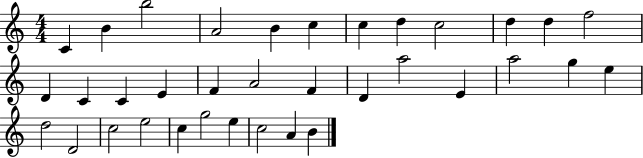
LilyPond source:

{
  \clef treble
  \numericTimeSignature
  \time 4/4
  \key c \major
  c'4 b'4 b''2 | a'2 b'4 c''4 | c''4 d''4 c''2 | d''4 d''4 f''2 | \break d'4 c'4 c'4 e'4 | f'4 a'2 f'4 | d'4 a''2 e'4 | a''2 g''4 e''4 | \break d''2 d'2 | c''2 e''2 | c''4 g''2 e''4 | c''2 a'4 b'4 | \break \bar "|."
}